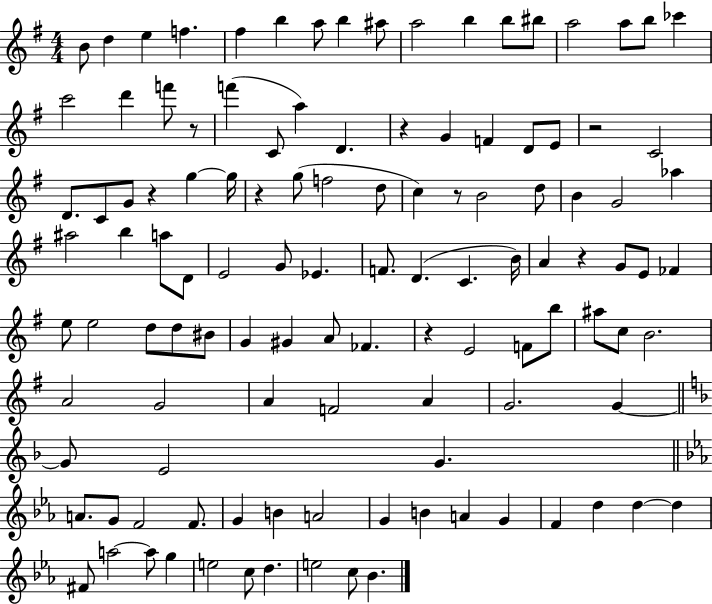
B4/e D5/q E5/q F5/q. F#5/q B5/q A5/e B5/q A#5/e A5/h B5/q B5/e B#5/e A5/h A5/e B5/e Cb6/q C6/h D6/q F6/e R/e F6/q C4/e A5/q D4/q. R/q G4/q F4/q D4/e E4/e R/h C4/h D4/e. C4/e G4/e R/q G5/q G5/s R/q G5/e F5/h D5/e C5/q R/e B4/h D5/e B4/q G4/h Ab5/q A#5/h B5/q A5/e D4/e E4/h G4/e Eb4/q. F4/e. D4/q. C4/q. B4/s A4/q R/q G4/e E4/e Fb4/q E5/e E5/h D5/e D5/e B#4/e G4/q G#4/q A4/e Fb4/q. R/q E4/h F4/e B5/e A#5/e C5/e B4/h. A4/h G4/h A4/q F4/h A4/q G4/h. G4/q G4/e E4/h G4/q. A4/e. G4/e F4/h F4/e. G4/q B4/q A4/h G4/q B4/q A4/q G4/q F4/q D5/q D5/q D5/q F#4/e A5/h A5/e G5/q E5/h C5/e D5/q. E5/h C5/e Bb4/q.